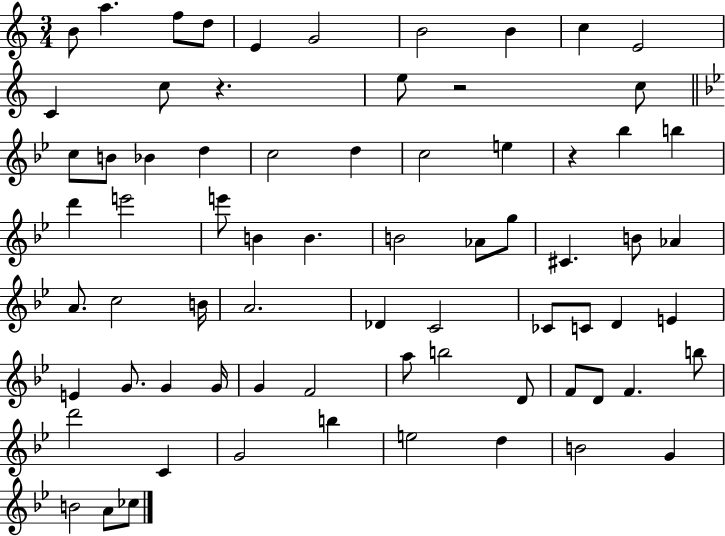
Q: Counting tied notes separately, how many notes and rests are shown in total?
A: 72